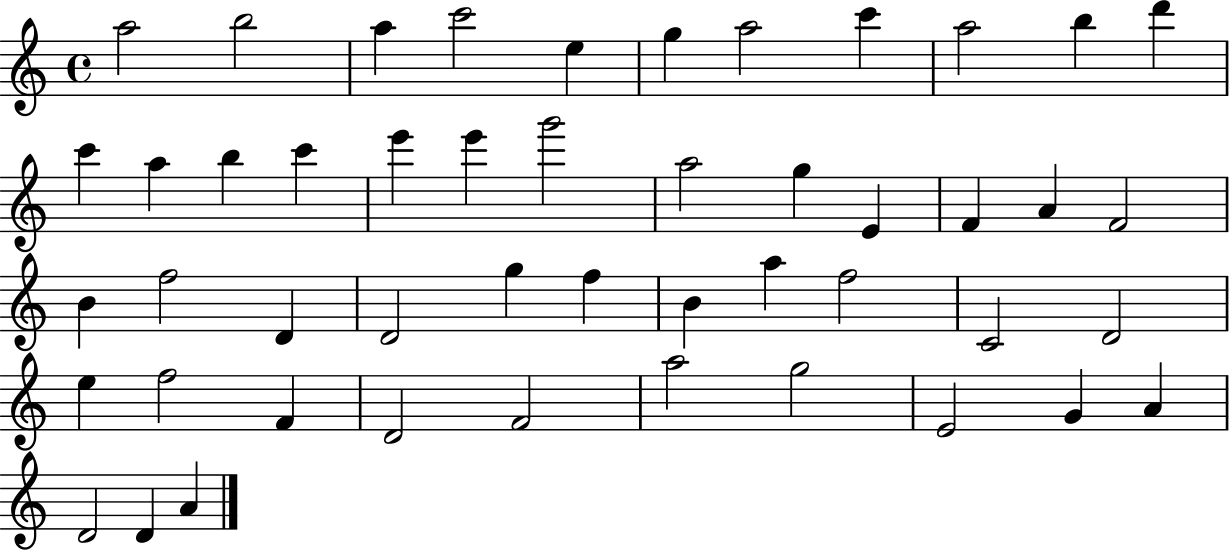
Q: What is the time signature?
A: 4/4